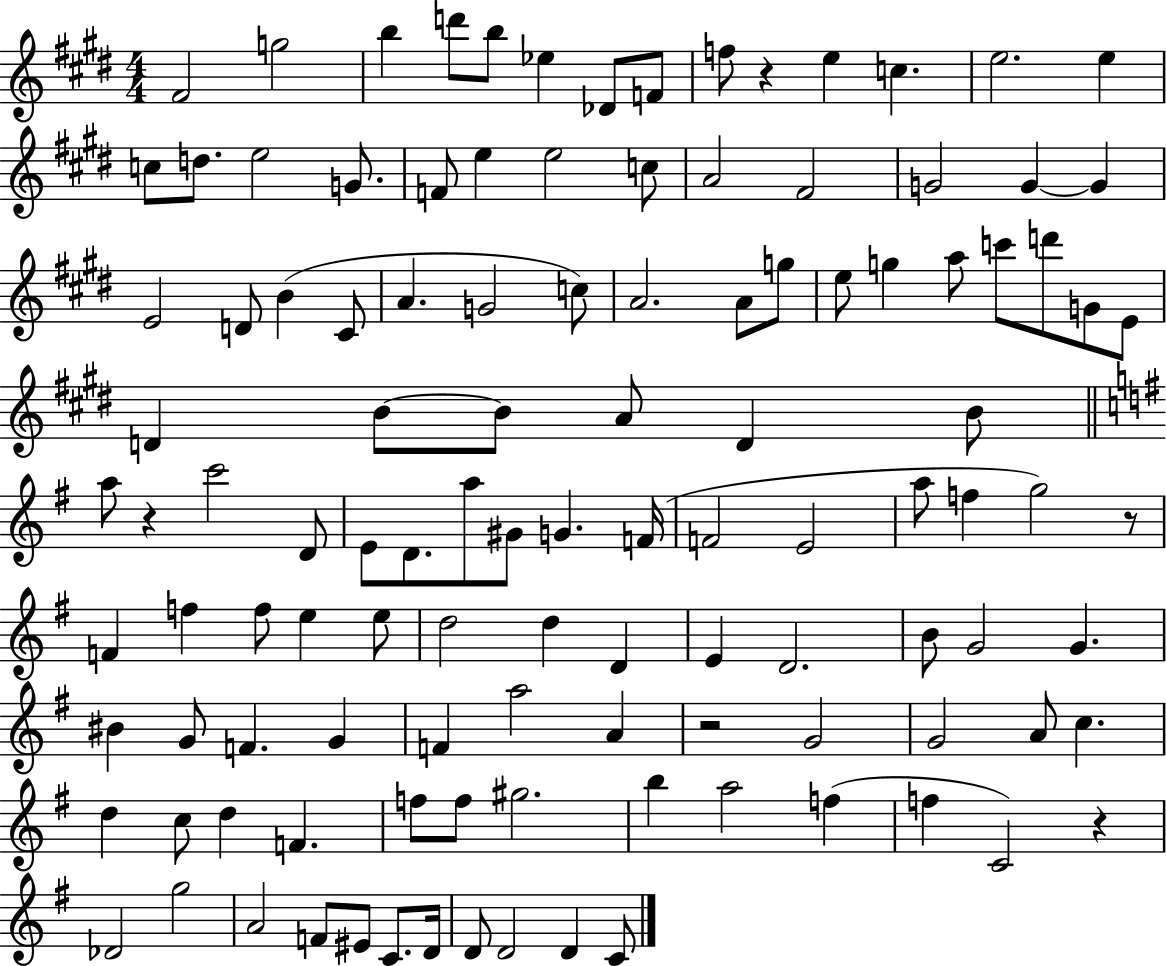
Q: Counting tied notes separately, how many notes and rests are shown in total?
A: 115